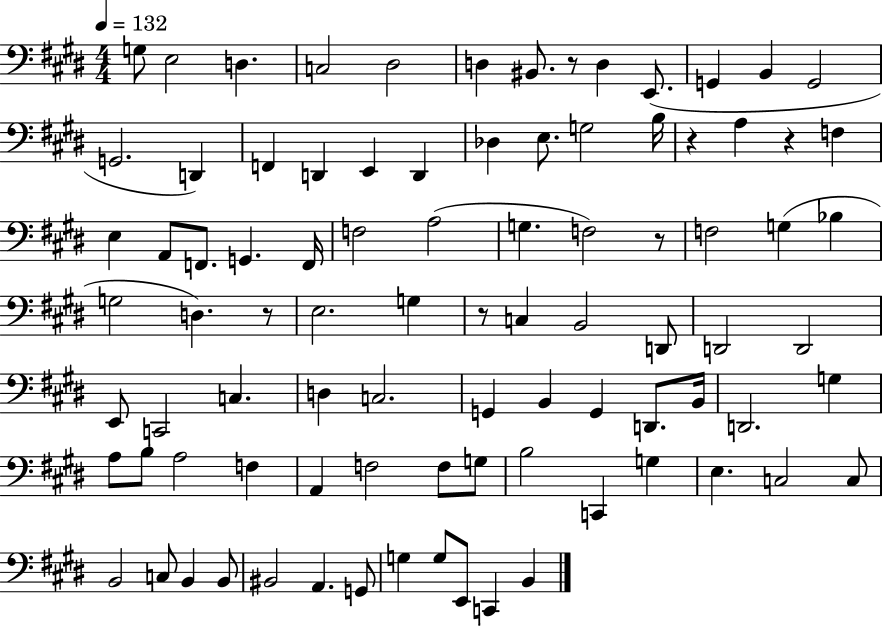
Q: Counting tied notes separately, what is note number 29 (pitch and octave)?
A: F2